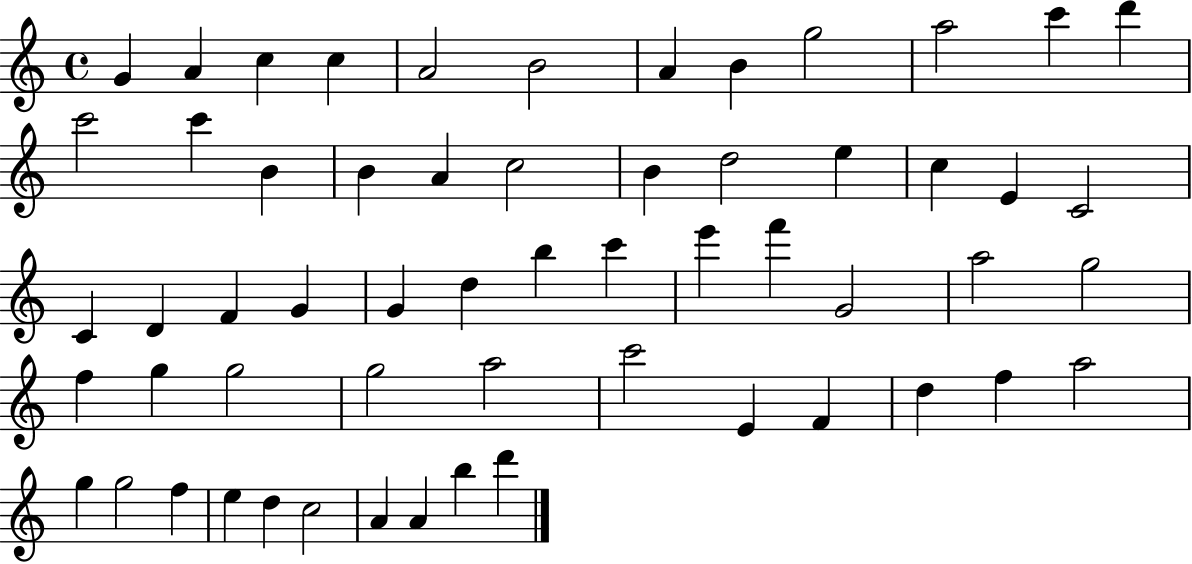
G4/q A4/q C5/q C5/q A4/h B4/h A4/q B4/q G5/h A5/h C6/q D6/q C6/h C6/q B4/q B4/q A4/q C5/h B4/q D5/h E5/q C5/q E4/q C4/h C4/q D4/q F4/q G4/q G4/q D5/q B5/q C6/q E6/q F6/q G4/h A5/h G5/h F5/q G5/q G5/h G5/h A5/h C6/h E4/q F4/q D5/q F5/q A5/h G5/q G5/h F5/q E5/q D5/q C5/h A4/q A4/q B5/q D6/q